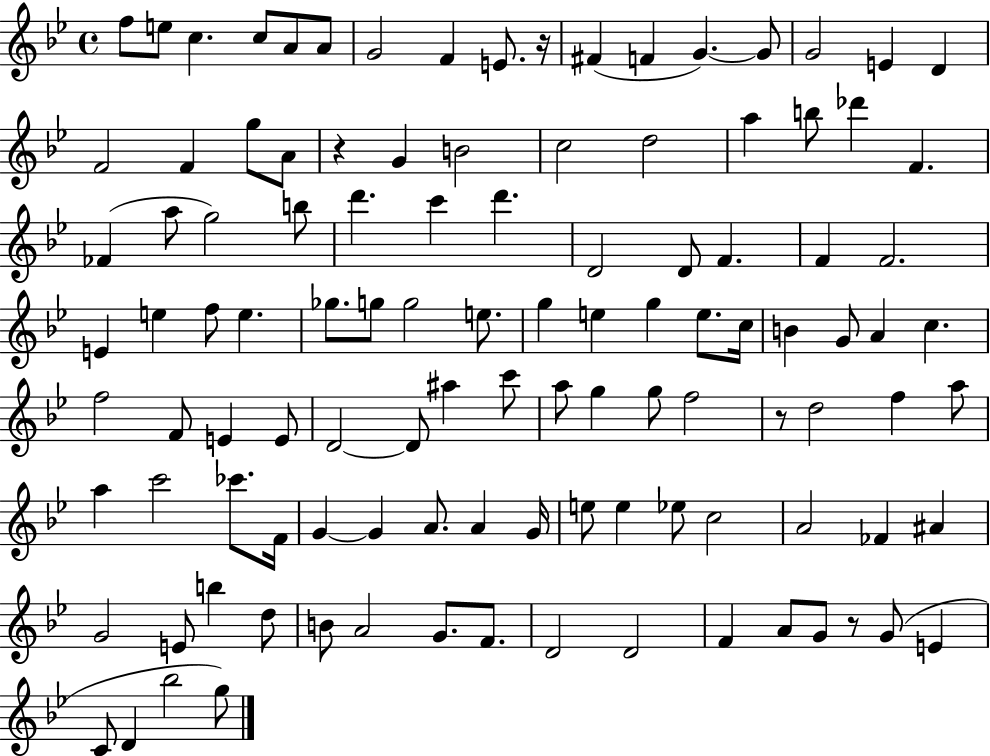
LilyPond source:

{
  \clef treble
  \time 4/4
  \defaultTimeSignature
  \key bes \major
  f''8 e''8 c''4. c''8 a'8 a'8 | g'2 f'4 e'8. r16 | fis'4( f'4 g'4.~) g'8 | g'2 e'4 d'4 | \break f'2 f'4 g''8 a'8 | r4 g'4 b'2 | c''2 d''2 | a''4 b''8 des'''4 f'4. | \break fes'4( a''8 g''2) b''8 | d'''4. c'''4 d'''4. | d'2 d'8 f'4. | f'4 f'2. | \break e'4 e''4 f''8 e''4. | ges''8. g''8 g''2 e''8. | g''4 e''4 g''4 e''8. c''16 | b'4 g'8 a'4 c''4. | \break f''2 f'8 e'4 e'8 | d'2~ d'8 ais''4 c'''8 | a''8 g''4 g''8 f''2 | r8 d''2 f''4 a''8 | \break a''4 c'''2 ces'''8. f'16 | g'4~ g'4 a'8. a'4 g'16 | e''8 e''4 ees''8 c''2 | a'2 fes'4 ais'4 | \break g'2 e'8 b''4 d''8 | b'8 a'2 g'8. f'8. | d'2 d'2 | f'4 a'8 g'8 r8 g'8( e'4 | \break c'8 d'4 bes''2 g''8) | \bar "|."
}